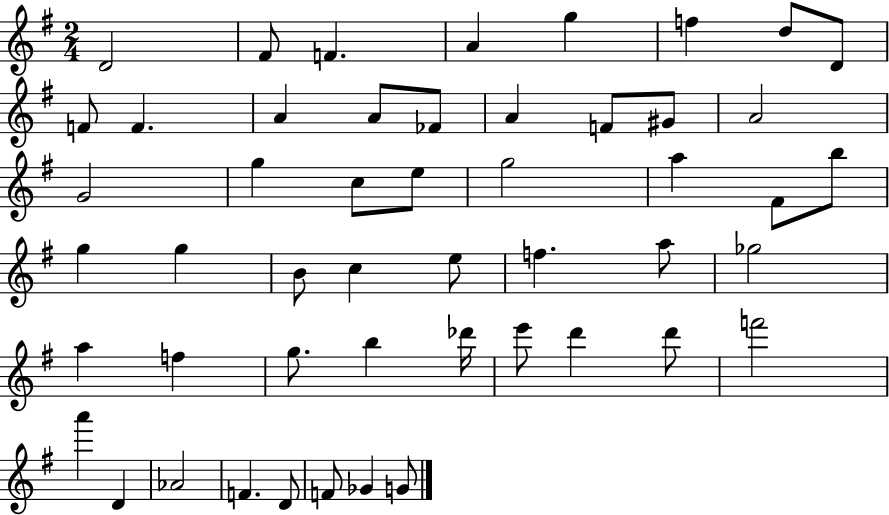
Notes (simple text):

D4/h F#4/e F4/q. A4/q G5/q F5/q D5/e D4/e F4/e F4/q. A4/q A4/e Fb4/e A4/q F4/e G#4/e A4/h G4/h G5/q C5/e E5/e G5/h A5/q F#4/e B5/e G5/q G5/q B4/e C5/q E5/e F5/q. A5/e Gb5/h A5/q F5/q G5/e. B5/q Db6/s E6/e D6/q D6/e F6/h A6/q D4/q Ab4/h F4/q. D4/e F4/e Gb4/q G4/e